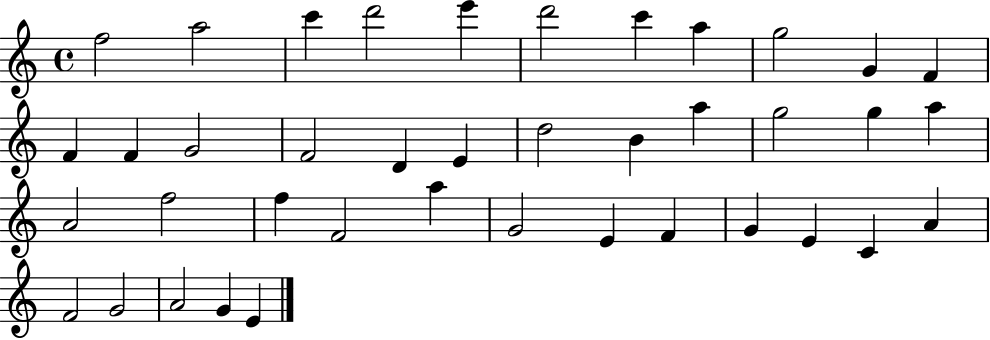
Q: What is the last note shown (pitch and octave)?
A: E4